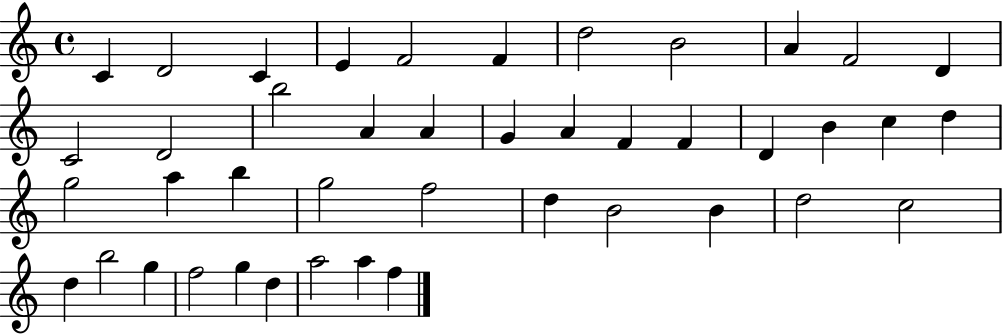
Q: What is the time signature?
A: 4/4